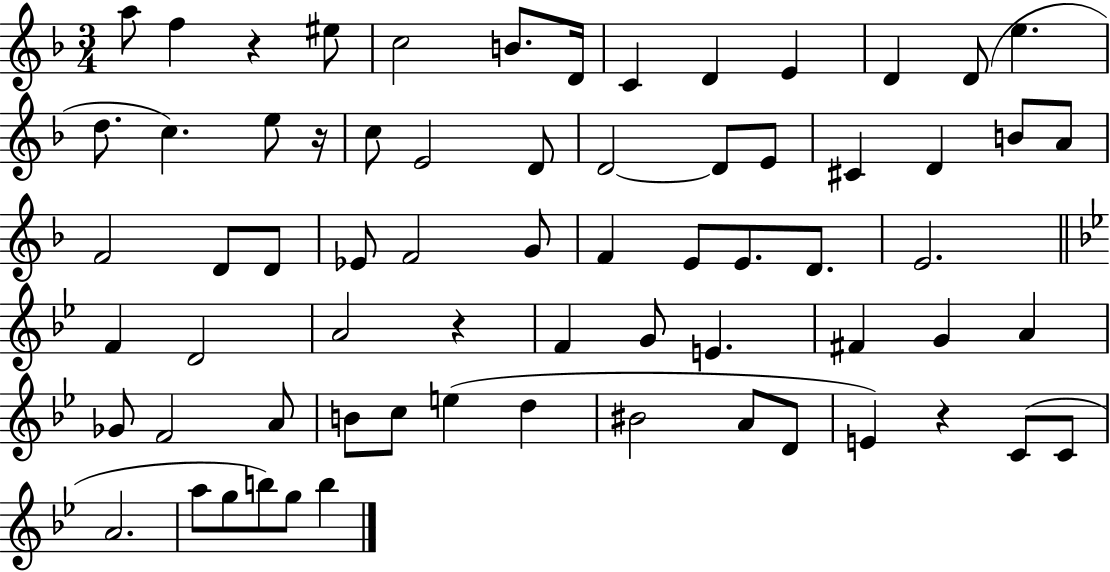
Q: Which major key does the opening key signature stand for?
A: F major